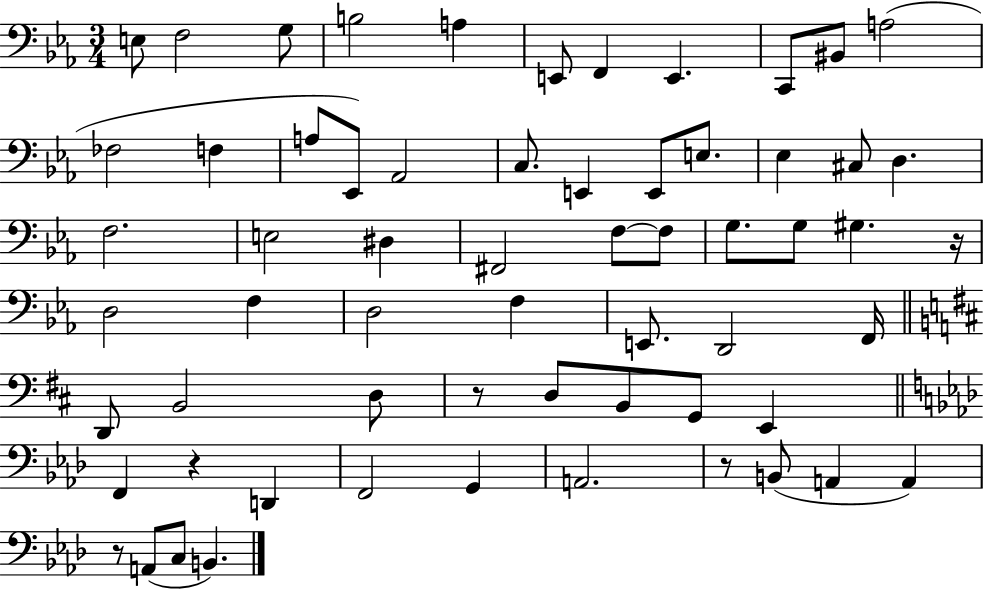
{
  \clef bass
  \numericTimeSignature
  \time 3/4
  \key ees \major
  e8 f2 g8 | b2 a4 | e,8 f,4 e,4. | c,8 bis,8 a2( | \break fes2 f4 | a8 ees,8) aes,2 | c8. e,4 e,8 e8. | ees4 cis8 d4. | \break f2. | e2 dis4 | fis,2 f8~ f8 | g8. g8 gis4. r16 | \break d2 f4 | d2 f4 | e,8. d,2 f,16 | \bar "||" \break \key d \major d,8 b,2 d8 | r8 d8 b,8 g,8 e,4 | \bar "||" \break \key aes \major f,4 r4 d,4 | f,2 g,4 | a,2. | r8 b,8( a,4 a,4) | \break r8 a,8( c8 b,4.) | \bar "|."
}